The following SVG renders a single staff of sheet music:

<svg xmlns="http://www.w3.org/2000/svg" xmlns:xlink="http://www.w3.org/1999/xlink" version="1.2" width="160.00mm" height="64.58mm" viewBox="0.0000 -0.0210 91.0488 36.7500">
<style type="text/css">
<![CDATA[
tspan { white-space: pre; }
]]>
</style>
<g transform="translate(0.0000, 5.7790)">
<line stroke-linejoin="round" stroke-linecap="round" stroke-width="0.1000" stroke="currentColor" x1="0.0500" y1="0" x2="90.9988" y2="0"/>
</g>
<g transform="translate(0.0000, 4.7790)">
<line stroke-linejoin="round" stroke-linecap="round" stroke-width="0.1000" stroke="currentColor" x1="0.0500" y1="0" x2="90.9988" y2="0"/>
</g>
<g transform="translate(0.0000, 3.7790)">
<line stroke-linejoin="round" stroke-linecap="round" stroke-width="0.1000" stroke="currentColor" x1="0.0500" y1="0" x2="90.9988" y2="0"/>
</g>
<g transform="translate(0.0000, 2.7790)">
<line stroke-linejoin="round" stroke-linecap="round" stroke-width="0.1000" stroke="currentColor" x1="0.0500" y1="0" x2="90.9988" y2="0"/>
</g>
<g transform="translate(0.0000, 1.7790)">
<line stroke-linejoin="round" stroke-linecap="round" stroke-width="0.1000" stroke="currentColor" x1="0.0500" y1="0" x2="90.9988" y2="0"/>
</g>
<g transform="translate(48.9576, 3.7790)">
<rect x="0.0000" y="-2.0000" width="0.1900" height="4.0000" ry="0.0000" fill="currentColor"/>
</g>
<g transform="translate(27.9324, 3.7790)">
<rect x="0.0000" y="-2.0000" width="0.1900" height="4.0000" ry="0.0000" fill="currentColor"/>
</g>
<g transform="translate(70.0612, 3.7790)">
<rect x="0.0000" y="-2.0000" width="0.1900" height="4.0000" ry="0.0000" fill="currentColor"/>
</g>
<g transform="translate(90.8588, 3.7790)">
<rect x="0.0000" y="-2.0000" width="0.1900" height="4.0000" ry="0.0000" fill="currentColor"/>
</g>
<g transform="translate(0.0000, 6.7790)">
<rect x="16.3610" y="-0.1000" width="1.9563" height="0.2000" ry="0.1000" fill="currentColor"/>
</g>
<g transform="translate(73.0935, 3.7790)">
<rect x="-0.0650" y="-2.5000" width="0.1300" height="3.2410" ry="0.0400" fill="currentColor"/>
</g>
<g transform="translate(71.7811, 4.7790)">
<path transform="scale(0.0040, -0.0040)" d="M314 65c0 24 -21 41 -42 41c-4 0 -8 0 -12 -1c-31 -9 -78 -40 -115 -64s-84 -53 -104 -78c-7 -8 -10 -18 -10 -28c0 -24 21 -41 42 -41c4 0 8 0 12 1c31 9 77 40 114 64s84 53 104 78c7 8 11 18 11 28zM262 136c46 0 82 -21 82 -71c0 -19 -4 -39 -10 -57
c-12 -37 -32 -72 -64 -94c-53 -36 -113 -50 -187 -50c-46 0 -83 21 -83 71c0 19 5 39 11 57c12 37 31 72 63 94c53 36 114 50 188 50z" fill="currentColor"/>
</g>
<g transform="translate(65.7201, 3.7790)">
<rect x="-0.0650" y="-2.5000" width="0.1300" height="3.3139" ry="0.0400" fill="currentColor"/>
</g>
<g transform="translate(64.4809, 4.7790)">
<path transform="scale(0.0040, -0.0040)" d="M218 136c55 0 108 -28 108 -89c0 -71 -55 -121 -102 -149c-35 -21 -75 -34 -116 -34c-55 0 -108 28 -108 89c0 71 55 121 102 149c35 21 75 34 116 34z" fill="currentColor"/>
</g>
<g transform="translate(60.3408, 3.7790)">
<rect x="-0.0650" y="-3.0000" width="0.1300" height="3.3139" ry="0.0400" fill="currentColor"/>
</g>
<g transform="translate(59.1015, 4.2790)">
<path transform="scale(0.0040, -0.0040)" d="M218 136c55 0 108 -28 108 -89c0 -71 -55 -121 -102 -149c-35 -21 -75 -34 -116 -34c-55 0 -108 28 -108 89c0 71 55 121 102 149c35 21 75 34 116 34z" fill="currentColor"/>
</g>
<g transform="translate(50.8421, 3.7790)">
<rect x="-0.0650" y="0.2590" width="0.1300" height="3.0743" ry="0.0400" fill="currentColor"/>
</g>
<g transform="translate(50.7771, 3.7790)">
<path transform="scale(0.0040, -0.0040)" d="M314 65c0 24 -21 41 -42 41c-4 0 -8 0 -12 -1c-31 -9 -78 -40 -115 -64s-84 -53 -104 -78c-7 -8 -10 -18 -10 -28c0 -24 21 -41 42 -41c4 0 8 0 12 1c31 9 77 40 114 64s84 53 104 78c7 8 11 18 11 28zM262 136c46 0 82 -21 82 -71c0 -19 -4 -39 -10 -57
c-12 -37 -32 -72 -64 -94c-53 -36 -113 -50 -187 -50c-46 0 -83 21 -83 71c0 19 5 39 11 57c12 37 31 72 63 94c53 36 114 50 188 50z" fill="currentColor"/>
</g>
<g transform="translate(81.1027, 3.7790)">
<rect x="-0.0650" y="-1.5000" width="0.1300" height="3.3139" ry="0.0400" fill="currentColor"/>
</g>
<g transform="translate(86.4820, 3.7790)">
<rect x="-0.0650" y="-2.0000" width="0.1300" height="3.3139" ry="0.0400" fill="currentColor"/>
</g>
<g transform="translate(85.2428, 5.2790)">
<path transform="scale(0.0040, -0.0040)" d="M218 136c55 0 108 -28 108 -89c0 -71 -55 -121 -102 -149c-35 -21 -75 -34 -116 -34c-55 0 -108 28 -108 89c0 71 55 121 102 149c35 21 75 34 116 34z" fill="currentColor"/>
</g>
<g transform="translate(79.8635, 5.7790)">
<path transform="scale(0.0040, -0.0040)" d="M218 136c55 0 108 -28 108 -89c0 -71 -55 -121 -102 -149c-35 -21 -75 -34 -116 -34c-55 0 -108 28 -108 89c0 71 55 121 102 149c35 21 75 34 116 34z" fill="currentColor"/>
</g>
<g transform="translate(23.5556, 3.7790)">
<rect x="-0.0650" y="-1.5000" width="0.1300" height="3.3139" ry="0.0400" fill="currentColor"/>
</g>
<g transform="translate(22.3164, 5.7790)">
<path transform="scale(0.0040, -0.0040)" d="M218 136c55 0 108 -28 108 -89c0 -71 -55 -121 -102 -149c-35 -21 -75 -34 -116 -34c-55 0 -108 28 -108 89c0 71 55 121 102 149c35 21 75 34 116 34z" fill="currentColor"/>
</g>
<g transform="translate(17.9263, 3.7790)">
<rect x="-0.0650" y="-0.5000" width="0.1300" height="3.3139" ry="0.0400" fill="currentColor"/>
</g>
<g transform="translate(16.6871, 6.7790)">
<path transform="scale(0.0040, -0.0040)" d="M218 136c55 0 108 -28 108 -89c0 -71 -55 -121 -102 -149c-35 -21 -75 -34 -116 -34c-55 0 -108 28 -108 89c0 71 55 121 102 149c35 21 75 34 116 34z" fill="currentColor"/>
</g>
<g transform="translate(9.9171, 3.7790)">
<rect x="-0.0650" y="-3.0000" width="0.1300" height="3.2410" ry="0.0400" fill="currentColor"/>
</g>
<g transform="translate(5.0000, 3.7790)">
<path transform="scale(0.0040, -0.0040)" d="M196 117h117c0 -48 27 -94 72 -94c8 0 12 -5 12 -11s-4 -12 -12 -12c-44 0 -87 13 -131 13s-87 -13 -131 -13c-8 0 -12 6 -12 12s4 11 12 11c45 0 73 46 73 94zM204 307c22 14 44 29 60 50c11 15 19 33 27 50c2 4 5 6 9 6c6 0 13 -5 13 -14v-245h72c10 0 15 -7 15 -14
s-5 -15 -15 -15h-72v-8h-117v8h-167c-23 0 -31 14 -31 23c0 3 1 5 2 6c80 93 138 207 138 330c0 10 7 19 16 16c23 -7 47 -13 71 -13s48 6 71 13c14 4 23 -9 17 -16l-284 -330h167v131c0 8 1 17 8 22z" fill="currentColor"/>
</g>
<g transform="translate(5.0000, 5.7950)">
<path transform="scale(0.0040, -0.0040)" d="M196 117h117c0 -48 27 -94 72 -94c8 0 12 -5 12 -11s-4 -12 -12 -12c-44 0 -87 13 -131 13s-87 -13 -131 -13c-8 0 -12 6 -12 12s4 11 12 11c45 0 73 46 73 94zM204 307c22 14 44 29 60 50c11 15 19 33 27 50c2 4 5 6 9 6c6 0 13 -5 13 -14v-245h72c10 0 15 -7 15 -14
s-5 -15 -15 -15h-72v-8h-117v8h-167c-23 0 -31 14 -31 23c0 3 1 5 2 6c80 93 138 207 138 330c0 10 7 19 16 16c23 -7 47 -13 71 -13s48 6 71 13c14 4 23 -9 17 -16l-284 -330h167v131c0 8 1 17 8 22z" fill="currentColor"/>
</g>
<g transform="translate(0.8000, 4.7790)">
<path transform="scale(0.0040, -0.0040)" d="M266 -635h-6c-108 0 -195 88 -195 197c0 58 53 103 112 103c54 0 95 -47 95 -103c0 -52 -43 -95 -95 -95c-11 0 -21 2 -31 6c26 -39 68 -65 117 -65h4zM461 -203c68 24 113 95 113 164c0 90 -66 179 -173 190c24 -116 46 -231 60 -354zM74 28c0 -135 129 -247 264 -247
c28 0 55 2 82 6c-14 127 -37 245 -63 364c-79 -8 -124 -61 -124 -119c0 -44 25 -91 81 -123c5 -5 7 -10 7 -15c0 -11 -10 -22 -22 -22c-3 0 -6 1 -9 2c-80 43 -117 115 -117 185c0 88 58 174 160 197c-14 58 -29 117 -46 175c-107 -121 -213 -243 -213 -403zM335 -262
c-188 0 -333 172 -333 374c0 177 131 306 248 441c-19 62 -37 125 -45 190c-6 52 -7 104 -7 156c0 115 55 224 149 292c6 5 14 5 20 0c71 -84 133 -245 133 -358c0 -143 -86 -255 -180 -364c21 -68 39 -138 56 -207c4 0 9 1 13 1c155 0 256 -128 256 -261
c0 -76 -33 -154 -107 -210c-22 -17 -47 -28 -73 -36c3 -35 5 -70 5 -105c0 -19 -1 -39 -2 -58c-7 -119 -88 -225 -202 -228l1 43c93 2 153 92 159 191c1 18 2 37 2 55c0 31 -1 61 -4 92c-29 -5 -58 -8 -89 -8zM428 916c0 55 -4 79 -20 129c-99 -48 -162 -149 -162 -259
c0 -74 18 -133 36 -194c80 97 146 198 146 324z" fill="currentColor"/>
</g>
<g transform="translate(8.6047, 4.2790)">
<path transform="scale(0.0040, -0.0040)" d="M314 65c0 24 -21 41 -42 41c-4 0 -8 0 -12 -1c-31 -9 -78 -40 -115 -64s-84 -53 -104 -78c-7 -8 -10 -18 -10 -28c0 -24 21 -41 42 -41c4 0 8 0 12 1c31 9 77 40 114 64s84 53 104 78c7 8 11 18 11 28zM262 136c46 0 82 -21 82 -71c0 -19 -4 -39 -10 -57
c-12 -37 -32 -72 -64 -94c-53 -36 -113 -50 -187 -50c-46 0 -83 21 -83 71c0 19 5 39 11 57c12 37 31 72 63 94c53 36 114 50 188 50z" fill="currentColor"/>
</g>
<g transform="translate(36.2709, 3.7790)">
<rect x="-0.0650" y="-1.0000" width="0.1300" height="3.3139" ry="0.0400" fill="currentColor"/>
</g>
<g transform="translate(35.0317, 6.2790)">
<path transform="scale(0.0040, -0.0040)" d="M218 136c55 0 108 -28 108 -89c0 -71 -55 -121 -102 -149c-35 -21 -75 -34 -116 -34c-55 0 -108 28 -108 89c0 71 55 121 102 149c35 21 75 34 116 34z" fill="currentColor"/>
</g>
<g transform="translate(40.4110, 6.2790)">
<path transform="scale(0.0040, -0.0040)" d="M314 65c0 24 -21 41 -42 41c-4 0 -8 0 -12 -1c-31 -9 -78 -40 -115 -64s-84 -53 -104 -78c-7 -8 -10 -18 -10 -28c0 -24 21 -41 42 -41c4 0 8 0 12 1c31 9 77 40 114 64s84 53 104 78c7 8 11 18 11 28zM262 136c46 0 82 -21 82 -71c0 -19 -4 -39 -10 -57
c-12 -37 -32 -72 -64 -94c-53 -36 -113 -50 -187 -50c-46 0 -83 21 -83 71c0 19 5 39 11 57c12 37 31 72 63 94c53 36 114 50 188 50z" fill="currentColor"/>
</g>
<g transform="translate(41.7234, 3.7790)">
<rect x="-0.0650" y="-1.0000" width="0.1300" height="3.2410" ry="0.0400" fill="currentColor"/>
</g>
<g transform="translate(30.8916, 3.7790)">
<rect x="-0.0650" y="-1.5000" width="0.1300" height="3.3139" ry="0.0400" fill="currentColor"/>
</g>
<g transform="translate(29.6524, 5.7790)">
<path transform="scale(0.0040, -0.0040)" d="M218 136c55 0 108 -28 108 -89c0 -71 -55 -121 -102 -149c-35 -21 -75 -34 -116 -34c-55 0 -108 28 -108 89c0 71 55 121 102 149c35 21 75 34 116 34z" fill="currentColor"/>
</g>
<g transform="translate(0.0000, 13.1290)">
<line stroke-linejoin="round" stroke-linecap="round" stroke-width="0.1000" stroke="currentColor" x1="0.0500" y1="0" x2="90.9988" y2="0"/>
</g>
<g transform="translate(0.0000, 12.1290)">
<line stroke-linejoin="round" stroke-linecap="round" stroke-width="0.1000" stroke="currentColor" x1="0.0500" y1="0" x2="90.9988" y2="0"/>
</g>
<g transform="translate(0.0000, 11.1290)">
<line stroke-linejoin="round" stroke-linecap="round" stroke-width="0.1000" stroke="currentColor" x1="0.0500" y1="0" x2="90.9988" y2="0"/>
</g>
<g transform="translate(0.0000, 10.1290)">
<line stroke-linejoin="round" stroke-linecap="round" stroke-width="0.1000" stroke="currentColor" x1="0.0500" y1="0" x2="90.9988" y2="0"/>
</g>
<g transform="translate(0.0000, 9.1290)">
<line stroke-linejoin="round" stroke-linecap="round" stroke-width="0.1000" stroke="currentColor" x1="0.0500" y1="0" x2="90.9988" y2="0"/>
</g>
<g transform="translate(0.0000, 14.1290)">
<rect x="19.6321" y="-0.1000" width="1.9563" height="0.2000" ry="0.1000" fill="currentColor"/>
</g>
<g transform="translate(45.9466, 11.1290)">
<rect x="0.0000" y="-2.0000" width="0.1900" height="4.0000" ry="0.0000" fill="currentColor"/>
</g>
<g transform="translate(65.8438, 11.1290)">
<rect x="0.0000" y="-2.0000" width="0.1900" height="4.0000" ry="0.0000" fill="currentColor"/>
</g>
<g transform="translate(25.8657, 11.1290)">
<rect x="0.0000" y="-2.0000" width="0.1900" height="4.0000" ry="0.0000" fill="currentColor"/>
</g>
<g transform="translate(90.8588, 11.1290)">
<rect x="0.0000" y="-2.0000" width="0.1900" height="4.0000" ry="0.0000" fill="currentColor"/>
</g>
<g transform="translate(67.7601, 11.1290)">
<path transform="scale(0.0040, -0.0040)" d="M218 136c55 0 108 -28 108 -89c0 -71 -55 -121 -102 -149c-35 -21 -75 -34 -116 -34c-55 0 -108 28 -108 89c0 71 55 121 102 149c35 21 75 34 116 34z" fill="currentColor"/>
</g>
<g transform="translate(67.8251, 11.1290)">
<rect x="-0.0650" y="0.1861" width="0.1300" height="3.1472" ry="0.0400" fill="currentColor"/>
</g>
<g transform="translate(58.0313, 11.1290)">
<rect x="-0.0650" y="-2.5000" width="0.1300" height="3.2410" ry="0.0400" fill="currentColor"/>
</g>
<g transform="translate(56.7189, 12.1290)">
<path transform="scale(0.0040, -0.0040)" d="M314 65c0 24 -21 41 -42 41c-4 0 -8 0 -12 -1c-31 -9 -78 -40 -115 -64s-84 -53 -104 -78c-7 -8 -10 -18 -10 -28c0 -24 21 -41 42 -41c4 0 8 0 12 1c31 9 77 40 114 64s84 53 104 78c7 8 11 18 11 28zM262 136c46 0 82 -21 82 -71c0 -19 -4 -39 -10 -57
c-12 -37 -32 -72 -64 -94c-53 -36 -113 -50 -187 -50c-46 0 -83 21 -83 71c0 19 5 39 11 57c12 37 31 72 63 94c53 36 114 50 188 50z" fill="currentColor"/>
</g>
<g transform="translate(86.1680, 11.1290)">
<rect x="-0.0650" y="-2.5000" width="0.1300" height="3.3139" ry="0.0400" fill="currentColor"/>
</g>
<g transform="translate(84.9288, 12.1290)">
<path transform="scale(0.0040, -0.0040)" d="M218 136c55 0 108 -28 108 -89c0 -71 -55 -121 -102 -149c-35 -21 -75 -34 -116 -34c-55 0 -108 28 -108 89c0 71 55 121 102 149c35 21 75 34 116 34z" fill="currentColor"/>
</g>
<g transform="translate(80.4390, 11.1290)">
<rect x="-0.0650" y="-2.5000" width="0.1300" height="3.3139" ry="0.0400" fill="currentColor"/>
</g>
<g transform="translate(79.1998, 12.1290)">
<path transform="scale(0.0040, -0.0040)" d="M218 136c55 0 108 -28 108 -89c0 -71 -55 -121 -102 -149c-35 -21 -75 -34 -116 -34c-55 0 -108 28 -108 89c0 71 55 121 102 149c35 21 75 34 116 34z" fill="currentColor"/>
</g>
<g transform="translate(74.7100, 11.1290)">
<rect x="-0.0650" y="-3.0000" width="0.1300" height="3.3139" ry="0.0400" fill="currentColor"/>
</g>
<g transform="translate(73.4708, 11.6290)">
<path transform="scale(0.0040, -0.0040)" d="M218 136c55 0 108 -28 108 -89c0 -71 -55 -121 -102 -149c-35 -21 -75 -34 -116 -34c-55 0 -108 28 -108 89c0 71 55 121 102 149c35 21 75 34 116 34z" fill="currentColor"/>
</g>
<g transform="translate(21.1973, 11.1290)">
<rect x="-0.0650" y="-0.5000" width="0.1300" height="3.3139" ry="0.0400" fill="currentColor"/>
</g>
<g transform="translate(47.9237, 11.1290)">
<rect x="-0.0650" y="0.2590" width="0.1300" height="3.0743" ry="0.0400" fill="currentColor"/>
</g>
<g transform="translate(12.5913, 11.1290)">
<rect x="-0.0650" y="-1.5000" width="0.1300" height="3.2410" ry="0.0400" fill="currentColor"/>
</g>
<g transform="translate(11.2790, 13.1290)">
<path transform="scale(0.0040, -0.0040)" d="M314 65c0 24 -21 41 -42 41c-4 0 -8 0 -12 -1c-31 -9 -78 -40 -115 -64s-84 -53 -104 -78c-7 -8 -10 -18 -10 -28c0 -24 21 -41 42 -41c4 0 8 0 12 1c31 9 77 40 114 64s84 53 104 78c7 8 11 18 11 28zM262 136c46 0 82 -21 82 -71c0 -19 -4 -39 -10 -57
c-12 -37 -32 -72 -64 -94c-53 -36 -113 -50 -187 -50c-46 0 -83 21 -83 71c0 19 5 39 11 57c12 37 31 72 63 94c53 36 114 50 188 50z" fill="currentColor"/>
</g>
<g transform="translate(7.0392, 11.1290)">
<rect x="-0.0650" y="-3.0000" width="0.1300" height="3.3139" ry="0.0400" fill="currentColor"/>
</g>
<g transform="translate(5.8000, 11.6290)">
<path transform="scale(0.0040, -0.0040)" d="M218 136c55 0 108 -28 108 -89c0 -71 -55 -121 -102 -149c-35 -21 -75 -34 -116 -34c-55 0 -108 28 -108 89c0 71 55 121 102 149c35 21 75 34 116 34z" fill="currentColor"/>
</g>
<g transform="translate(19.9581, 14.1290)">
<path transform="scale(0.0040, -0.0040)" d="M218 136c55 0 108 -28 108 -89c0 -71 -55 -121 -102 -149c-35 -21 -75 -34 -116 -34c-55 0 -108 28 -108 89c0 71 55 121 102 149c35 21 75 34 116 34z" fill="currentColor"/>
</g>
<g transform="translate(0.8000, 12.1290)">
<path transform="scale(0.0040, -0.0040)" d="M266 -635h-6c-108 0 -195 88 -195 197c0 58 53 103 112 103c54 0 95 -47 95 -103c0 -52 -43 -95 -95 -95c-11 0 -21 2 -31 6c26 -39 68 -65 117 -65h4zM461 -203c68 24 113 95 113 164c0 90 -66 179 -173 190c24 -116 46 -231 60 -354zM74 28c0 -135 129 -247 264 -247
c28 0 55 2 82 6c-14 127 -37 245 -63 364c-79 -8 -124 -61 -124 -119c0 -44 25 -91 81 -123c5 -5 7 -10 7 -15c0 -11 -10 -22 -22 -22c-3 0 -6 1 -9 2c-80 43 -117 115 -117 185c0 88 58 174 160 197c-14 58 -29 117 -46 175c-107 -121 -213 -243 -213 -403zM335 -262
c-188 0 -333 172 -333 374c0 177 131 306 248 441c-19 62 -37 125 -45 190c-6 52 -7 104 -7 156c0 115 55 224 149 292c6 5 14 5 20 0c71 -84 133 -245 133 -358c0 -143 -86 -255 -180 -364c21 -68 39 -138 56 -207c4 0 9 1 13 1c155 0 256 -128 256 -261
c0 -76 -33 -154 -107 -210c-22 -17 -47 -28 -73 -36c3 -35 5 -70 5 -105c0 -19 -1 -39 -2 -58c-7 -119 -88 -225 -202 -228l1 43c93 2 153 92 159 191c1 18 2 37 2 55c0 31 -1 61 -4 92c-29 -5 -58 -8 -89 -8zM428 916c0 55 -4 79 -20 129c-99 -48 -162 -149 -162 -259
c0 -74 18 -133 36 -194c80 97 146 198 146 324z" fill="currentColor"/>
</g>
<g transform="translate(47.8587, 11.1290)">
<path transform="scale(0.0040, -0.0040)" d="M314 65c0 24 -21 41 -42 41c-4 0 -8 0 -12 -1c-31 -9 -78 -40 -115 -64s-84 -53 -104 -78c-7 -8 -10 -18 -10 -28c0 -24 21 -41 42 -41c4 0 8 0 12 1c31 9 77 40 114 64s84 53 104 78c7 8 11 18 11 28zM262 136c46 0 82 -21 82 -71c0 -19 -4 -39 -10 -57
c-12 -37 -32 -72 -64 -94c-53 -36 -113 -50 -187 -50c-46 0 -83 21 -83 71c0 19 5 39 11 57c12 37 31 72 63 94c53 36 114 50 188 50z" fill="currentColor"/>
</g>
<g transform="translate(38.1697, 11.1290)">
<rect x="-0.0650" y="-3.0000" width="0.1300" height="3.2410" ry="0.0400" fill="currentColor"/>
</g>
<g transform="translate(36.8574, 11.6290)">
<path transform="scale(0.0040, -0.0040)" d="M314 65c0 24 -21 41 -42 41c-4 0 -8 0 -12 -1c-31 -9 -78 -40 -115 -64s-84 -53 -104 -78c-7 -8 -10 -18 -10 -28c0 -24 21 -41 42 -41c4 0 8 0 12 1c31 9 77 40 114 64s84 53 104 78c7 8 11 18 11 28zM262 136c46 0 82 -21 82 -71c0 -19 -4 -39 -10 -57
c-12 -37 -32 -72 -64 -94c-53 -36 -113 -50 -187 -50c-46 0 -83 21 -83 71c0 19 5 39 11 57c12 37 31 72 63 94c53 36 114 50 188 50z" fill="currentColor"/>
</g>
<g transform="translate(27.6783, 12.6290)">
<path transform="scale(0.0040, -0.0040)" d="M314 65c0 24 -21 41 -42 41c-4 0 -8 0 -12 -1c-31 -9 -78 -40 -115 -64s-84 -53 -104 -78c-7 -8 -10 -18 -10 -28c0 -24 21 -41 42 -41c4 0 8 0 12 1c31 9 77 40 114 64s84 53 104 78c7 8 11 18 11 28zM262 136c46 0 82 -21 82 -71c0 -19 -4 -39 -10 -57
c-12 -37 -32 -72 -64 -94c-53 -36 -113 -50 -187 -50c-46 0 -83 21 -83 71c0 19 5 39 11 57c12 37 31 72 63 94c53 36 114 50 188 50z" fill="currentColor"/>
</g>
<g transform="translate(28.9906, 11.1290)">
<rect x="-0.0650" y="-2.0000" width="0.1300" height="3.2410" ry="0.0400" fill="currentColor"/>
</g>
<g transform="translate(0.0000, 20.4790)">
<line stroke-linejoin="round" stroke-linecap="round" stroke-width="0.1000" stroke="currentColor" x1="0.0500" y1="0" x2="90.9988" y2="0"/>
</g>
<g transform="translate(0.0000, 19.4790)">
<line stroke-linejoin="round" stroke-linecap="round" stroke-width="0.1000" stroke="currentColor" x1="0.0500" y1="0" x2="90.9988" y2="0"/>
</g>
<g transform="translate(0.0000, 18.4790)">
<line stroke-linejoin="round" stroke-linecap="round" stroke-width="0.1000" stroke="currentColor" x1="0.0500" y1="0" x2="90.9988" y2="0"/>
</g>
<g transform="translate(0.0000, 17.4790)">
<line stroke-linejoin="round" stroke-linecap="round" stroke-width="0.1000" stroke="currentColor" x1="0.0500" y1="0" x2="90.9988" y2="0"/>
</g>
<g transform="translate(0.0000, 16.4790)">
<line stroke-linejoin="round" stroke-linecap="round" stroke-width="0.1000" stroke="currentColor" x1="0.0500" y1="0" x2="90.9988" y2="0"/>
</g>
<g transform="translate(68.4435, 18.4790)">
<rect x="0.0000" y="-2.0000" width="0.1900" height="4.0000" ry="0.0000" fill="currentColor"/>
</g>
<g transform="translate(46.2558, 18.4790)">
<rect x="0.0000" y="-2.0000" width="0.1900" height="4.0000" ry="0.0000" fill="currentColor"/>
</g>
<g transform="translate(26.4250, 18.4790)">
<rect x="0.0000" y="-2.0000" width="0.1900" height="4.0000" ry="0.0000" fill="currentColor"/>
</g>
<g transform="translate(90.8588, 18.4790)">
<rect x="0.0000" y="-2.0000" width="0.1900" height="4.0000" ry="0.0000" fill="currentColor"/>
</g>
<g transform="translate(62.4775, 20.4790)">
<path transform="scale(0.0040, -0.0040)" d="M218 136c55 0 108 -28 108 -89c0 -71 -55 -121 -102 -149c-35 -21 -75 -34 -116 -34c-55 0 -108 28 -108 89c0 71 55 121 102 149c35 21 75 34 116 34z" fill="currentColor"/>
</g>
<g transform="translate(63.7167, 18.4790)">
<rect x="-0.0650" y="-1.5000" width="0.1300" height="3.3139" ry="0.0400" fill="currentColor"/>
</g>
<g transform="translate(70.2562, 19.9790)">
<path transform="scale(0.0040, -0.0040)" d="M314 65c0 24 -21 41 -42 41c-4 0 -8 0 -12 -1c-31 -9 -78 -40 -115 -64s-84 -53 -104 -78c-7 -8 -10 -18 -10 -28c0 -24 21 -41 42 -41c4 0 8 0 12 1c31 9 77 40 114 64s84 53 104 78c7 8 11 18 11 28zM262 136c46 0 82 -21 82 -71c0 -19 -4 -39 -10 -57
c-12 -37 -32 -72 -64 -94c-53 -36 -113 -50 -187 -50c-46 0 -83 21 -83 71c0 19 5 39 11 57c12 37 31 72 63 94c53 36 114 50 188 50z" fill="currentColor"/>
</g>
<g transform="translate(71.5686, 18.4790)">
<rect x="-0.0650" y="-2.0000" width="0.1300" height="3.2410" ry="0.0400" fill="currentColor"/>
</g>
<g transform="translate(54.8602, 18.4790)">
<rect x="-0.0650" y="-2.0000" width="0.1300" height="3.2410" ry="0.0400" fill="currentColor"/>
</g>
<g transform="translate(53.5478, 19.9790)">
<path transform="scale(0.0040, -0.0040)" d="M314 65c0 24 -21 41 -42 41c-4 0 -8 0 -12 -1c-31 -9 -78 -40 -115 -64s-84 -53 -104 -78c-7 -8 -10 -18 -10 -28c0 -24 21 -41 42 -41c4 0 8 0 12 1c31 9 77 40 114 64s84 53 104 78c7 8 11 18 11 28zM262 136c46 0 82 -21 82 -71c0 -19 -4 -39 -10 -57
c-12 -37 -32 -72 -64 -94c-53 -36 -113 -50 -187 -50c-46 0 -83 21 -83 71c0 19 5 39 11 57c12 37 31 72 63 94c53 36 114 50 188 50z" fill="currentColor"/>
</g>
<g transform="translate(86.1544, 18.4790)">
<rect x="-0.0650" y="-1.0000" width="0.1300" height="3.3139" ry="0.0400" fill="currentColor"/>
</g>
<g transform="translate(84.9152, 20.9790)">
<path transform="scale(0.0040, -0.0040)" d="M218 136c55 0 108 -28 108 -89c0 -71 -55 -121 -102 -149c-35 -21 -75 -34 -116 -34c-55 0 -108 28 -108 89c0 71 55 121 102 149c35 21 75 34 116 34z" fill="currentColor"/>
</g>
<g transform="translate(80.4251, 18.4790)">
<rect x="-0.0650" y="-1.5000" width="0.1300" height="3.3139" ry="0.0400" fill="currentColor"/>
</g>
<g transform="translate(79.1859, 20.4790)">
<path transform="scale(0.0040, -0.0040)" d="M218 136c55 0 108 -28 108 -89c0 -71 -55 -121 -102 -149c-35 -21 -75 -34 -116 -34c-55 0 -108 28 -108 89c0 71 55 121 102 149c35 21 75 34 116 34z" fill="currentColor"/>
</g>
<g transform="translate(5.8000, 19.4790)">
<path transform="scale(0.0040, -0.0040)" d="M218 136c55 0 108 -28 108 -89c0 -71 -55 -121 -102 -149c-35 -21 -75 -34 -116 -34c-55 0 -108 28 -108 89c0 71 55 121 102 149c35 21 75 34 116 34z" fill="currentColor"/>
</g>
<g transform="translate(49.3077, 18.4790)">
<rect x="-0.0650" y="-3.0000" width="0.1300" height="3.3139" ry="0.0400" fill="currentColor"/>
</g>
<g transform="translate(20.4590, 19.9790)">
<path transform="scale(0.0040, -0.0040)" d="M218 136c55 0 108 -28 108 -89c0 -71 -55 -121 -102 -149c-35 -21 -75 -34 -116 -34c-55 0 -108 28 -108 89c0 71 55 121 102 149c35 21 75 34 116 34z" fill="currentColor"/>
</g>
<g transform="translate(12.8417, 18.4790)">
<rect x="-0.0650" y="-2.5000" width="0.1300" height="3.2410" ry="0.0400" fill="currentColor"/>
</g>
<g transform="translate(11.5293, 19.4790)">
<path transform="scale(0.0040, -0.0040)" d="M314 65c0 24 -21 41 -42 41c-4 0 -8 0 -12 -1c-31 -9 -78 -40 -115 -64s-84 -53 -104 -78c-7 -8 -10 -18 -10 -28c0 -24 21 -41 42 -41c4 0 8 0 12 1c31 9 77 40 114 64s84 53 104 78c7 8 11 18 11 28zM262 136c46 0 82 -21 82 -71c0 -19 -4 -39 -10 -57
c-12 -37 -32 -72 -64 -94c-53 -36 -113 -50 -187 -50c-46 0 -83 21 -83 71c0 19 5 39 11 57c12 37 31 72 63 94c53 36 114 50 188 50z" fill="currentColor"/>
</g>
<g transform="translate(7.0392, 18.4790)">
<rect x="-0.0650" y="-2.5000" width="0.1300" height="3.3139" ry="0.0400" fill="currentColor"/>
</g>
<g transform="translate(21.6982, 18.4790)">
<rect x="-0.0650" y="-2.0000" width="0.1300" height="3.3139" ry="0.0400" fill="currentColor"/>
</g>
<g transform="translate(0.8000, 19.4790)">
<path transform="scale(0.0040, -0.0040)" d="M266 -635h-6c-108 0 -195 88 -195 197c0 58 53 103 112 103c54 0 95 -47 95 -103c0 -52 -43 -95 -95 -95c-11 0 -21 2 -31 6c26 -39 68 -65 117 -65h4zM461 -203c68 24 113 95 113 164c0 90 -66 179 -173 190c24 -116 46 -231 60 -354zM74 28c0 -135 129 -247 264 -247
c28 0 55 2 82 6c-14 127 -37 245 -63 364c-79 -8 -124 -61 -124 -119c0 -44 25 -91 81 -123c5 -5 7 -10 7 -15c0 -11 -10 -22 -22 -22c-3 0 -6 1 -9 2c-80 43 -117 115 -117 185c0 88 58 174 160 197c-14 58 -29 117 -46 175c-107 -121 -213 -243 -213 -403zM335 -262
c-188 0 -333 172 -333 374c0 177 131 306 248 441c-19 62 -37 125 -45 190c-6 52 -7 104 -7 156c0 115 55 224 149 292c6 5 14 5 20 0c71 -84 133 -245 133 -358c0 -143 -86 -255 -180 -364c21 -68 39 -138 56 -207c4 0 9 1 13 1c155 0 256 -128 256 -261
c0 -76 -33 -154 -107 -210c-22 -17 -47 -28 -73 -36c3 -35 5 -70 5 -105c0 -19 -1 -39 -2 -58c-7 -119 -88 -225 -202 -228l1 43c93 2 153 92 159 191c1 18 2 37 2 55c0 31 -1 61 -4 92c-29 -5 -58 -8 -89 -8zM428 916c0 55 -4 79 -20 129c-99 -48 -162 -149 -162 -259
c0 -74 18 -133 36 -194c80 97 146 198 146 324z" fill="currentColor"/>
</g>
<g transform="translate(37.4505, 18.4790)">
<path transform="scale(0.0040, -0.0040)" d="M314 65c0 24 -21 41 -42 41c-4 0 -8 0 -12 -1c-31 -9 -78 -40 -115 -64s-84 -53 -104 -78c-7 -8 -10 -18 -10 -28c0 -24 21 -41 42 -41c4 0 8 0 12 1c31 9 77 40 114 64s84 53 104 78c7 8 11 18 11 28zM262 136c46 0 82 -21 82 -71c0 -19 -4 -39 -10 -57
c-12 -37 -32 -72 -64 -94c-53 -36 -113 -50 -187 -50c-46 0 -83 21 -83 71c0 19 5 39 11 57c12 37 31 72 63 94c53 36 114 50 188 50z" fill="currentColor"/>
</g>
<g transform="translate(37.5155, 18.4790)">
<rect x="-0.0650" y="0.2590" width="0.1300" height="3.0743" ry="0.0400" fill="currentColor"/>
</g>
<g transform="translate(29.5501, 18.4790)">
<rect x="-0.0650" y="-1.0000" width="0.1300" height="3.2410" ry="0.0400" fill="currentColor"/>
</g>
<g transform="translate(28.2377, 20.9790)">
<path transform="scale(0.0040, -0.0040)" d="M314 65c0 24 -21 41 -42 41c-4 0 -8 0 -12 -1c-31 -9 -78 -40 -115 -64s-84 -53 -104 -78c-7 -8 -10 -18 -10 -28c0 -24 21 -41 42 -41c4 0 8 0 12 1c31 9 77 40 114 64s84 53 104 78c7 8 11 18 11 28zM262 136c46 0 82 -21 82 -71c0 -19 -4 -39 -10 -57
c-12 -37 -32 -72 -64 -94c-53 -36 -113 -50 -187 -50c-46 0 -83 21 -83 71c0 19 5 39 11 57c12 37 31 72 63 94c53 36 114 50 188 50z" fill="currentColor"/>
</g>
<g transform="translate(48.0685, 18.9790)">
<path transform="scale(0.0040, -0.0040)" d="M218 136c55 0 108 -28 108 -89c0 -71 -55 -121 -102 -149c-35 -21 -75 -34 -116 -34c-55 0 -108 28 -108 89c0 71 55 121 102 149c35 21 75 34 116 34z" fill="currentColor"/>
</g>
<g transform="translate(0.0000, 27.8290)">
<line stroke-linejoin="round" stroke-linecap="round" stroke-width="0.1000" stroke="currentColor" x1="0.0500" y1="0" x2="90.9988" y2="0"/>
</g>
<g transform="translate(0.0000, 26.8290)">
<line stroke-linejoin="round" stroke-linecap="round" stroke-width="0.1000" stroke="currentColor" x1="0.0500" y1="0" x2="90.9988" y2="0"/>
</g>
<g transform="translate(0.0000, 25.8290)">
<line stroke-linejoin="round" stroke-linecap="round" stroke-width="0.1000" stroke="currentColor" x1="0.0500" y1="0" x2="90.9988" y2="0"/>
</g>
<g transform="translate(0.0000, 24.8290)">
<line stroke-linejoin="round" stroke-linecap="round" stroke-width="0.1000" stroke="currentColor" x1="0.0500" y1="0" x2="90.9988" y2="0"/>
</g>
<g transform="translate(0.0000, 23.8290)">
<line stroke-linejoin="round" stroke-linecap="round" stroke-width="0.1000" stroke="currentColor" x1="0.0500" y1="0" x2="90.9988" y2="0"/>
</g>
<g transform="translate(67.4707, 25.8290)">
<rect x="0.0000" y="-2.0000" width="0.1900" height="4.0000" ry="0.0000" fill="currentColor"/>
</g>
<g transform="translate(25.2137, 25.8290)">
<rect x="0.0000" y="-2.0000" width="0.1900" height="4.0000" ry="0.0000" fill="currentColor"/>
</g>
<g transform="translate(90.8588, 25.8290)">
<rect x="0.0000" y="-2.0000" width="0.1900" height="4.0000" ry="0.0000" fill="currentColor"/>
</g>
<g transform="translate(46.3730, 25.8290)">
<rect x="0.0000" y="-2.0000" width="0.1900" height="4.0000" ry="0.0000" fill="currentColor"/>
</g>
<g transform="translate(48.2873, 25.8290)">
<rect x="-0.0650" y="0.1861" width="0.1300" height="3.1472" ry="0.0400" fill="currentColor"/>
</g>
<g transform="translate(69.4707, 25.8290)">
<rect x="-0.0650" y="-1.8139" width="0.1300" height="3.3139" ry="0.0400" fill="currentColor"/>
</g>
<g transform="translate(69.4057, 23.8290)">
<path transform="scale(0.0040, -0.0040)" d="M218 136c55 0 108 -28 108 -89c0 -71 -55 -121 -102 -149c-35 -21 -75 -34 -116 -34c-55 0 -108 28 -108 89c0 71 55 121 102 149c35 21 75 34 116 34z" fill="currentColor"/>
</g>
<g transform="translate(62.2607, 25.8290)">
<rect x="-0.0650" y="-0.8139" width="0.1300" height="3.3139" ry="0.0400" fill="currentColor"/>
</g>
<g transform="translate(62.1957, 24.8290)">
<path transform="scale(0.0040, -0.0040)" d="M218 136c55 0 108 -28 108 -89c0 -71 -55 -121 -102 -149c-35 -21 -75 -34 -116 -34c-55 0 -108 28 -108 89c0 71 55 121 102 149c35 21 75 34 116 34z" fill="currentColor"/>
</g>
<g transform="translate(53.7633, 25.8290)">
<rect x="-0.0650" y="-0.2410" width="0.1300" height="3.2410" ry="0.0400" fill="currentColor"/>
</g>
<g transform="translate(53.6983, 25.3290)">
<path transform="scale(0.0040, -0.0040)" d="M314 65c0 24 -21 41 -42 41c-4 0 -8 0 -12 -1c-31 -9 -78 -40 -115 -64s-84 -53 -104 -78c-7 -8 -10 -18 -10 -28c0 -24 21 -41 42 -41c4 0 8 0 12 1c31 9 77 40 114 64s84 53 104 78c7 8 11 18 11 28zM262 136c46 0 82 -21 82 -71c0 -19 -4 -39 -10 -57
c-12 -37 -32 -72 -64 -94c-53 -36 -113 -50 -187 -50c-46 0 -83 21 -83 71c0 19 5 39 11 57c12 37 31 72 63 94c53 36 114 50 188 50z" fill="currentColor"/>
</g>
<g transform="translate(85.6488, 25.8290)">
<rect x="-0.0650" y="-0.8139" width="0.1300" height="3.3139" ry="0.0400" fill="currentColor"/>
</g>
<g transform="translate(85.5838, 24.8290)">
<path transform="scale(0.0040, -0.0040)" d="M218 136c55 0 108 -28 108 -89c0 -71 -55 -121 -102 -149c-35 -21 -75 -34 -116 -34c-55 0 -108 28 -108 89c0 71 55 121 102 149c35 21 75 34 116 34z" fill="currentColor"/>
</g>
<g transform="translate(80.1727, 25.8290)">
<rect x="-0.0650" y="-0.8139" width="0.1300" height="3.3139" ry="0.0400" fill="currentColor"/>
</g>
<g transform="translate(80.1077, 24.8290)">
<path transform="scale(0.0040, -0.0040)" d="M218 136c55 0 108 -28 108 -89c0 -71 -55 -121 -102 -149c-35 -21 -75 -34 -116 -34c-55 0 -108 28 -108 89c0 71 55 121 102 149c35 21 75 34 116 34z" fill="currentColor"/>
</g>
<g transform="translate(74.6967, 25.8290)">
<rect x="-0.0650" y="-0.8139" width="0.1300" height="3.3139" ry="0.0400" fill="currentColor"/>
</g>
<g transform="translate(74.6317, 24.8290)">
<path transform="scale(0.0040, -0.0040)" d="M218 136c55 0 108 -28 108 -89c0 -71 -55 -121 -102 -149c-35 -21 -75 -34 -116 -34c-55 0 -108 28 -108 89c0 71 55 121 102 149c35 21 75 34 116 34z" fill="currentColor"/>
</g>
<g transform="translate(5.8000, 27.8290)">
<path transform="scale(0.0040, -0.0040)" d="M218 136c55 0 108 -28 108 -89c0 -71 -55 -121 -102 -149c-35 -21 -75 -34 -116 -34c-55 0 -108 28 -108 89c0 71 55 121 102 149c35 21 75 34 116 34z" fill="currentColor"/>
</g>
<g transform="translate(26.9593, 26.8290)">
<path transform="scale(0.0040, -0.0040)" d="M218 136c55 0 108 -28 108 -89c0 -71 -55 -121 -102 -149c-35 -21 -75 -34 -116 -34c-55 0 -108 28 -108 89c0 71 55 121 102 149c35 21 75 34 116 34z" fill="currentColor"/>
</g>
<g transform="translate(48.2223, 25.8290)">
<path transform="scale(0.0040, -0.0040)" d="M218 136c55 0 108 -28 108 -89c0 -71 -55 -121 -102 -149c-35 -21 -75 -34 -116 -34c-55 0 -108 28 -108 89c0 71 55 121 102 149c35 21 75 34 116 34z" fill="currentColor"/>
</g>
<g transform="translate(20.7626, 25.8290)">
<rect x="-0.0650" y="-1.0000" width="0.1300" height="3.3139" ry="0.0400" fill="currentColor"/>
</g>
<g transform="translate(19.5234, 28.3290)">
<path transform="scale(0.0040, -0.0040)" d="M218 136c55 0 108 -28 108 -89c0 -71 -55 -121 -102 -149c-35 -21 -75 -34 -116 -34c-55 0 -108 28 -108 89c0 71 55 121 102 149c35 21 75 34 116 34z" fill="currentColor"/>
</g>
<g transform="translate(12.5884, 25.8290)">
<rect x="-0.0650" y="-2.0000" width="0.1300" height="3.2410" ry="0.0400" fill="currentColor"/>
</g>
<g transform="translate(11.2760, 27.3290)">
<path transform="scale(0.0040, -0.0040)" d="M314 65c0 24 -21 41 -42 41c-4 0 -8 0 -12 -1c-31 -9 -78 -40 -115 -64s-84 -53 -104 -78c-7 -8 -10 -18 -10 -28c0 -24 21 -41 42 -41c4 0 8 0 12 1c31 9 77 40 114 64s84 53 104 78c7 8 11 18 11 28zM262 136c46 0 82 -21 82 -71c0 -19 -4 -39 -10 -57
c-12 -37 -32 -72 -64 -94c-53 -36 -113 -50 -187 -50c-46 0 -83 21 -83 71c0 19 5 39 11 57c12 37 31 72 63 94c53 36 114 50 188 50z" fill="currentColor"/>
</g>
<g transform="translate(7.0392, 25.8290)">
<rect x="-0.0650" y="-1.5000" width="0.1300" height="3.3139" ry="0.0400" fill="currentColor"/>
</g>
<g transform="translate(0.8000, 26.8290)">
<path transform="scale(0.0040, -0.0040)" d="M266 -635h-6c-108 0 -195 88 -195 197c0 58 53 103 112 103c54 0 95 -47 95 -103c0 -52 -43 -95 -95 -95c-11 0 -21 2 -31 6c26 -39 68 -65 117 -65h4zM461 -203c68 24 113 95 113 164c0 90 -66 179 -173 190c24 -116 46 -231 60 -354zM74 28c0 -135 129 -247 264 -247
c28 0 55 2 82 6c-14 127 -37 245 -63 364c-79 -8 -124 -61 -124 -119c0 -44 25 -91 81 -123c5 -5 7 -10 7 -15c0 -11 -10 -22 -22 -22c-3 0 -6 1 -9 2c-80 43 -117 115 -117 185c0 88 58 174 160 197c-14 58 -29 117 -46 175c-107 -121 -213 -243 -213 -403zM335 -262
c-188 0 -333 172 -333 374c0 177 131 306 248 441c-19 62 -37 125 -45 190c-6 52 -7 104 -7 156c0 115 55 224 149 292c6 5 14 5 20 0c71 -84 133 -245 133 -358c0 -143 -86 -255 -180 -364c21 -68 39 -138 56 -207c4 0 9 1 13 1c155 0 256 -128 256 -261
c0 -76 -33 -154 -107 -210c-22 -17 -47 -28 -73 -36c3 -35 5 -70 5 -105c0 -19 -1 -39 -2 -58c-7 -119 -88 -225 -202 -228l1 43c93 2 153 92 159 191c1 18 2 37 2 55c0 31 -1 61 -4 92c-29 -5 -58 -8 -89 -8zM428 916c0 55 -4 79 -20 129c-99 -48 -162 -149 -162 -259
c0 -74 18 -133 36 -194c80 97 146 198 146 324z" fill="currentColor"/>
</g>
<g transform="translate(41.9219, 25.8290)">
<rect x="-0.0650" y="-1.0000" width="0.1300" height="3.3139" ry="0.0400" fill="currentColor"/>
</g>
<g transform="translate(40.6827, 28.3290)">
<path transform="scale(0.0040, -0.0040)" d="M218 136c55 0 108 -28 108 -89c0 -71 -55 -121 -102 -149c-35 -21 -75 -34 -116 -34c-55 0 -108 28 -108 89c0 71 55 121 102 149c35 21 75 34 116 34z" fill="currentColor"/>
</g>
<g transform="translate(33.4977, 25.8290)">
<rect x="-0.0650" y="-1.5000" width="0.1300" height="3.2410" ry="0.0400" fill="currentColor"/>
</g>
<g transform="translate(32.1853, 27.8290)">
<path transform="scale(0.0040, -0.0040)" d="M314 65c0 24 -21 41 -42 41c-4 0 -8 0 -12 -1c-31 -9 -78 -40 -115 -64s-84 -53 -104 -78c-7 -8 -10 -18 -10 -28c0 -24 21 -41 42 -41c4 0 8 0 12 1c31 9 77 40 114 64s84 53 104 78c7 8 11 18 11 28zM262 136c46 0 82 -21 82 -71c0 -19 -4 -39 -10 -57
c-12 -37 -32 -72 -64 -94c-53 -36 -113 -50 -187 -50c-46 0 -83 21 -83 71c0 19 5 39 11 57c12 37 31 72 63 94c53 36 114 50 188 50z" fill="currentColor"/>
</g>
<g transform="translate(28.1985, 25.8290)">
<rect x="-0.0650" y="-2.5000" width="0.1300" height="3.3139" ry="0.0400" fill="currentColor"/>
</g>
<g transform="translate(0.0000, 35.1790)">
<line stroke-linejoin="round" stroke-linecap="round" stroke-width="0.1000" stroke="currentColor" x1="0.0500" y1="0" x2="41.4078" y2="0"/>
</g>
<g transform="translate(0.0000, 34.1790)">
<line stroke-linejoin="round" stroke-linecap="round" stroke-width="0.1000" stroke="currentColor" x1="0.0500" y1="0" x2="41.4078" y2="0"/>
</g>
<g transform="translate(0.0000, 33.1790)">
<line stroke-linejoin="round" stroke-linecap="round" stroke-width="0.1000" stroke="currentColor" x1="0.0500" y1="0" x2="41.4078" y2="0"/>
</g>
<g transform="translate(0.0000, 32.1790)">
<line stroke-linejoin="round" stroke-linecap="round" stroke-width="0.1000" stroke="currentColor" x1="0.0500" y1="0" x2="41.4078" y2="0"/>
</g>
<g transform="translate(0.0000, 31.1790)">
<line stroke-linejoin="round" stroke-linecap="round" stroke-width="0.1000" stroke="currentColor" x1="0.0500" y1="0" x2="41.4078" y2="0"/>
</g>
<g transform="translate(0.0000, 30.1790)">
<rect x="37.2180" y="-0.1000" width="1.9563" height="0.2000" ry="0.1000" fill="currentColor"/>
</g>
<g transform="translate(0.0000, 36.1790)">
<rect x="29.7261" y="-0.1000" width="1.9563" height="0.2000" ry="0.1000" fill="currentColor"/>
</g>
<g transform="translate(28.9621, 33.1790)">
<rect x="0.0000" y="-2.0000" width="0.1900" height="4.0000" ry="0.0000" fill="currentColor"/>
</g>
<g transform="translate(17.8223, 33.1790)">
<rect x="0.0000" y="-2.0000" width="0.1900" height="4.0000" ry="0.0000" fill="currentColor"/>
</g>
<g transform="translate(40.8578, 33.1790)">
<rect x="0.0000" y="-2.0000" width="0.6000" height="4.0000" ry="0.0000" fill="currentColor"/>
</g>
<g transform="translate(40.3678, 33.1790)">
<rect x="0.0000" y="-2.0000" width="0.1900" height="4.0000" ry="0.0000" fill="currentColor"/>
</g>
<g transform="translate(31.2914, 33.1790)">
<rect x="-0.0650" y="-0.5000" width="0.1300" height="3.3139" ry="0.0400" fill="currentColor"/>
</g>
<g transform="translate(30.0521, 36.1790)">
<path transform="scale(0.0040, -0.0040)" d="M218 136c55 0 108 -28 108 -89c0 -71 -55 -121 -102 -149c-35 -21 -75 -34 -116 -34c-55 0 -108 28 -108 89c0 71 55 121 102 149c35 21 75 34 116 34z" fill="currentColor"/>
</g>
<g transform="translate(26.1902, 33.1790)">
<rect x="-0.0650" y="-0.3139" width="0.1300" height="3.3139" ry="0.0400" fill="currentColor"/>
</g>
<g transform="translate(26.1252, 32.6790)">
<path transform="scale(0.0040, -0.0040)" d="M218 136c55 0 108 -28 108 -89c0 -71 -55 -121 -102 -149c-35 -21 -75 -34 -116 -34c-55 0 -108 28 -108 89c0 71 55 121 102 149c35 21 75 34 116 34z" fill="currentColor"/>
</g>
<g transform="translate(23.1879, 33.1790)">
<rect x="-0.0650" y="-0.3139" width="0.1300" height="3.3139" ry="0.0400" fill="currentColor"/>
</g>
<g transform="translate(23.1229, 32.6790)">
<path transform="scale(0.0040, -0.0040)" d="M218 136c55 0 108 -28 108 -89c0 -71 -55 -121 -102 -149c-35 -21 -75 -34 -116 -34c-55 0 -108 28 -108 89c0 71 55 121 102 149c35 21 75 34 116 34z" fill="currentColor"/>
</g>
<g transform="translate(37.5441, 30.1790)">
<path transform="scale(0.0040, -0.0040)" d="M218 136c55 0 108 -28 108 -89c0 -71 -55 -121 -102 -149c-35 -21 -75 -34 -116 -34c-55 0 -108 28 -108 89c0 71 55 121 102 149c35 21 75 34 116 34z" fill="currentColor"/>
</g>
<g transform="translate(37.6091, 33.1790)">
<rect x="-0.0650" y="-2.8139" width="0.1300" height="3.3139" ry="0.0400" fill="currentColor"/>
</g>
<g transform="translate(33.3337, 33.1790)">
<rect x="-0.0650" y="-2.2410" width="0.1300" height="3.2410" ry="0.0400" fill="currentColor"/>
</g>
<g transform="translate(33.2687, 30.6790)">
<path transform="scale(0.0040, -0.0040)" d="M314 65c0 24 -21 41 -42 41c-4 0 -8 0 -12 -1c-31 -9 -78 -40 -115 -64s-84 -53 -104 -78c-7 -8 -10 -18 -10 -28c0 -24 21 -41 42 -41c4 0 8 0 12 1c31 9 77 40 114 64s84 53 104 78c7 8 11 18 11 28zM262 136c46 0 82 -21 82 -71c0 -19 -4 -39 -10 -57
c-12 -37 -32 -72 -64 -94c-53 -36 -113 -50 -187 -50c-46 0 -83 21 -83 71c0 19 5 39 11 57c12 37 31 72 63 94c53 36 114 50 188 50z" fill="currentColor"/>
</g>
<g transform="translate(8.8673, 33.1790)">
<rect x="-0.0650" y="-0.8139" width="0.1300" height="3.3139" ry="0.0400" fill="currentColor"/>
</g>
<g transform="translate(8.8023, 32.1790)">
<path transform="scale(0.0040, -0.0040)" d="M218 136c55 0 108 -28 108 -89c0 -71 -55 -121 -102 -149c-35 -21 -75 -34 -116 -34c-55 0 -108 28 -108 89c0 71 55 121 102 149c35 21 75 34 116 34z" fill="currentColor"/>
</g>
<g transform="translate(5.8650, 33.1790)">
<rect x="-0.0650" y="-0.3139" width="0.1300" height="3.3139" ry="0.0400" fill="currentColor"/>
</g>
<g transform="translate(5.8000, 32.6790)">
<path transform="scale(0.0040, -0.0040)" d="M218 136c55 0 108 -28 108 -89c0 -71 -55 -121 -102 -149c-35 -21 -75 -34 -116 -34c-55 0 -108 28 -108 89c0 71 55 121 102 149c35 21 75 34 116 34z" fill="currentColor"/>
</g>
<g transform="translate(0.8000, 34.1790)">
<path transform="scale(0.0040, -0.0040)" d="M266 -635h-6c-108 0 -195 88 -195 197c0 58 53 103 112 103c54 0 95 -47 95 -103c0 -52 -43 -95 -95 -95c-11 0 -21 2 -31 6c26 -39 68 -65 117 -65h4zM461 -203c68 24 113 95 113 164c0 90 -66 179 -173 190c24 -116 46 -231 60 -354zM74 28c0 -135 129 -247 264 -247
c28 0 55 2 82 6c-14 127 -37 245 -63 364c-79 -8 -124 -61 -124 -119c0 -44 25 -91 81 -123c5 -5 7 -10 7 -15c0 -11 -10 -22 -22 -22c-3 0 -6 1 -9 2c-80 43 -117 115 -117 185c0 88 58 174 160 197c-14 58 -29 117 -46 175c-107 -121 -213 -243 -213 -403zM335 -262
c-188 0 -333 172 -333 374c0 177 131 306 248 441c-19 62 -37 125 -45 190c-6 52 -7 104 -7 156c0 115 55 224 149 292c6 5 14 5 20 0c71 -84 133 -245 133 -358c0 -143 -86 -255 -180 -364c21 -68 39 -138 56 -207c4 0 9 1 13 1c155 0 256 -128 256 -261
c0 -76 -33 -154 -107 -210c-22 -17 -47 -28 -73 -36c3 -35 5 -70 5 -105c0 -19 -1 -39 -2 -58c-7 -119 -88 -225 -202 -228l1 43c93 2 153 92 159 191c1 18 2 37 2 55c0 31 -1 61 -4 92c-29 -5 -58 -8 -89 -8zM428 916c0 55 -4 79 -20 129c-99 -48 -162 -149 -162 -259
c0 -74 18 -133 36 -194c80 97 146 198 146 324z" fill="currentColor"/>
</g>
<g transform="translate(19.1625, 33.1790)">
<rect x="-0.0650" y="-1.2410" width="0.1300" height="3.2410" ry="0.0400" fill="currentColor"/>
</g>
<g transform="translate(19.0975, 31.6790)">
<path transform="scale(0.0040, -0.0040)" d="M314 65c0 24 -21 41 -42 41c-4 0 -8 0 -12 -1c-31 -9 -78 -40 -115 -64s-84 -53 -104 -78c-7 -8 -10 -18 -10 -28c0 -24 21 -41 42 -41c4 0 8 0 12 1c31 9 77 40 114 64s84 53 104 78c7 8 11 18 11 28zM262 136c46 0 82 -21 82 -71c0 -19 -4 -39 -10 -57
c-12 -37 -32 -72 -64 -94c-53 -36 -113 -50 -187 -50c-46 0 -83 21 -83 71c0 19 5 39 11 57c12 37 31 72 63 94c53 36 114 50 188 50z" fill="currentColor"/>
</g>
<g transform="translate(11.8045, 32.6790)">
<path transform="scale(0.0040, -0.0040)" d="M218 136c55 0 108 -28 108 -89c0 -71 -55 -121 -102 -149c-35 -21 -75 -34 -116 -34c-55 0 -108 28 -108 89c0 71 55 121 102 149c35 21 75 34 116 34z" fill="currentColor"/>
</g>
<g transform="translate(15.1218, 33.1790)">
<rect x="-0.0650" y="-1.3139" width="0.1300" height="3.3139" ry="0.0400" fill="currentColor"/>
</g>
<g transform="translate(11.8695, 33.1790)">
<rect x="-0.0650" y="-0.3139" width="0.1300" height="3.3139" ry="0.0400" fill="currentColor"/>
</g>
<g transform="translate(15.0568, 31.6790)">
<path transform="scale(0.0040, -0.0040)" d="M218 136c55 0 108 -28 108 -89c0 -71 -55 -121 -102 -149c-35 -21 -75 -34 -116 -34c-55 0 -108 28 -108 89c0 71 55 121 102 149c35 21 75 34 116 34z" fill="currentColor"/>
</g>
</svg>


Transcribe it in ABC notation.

X:1
T:
M:4/4
L:1/8
K:C
A4 C2 E2 | E2 D2 D4 | B4 A2 G2 | G4 E2 F2 |
A2 E4 C2 | F4 A4 | B4 G4 | B2 A2 G2 G2 |
G2 G4 F2 | D4 B4 | A2 F4 E2 | F4 E2 D2 |
E2 F4 D2 | G2 E4 D2 | B2 c4 d2 | f2 d2 d2 d2 |
c2 d2 c2 e2 | e4 c2 c2 | C2 g4 a2 |]